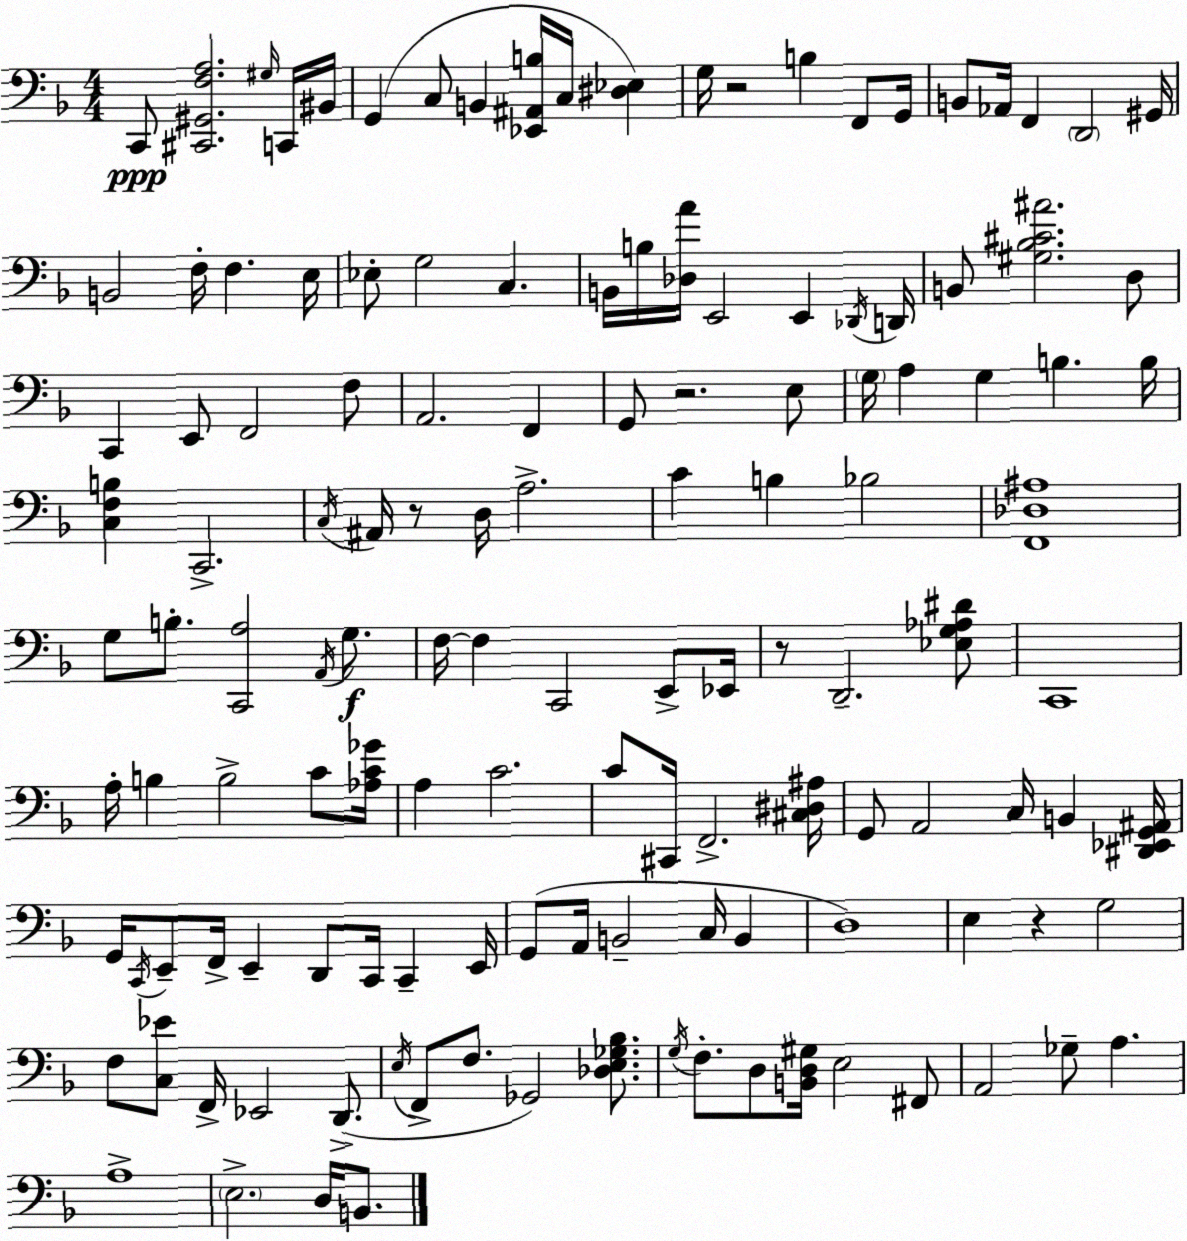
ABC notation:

X:1
T:
M:4/4
L:1/8
K:F clef=bass
!ppp!C,, [^C,,^G,,F,A,]6 {^G,/2} =C,,/2 ^B,,/2 | (G,,2 C, =B,,2 [_E,,^A,,=B,]/2 C,/2 [^D,_E,]2) | G,/2 z4 =B,2 F,, G,,/2 | =B,, _A,,/2 F,,2 D,,4 ^G,,/2 |
=B,,4 .F,/2 F,3 E,/2 | ._E, G,4 C,3 | =B,,/2 =B,/2 [_D,A]/2 E,,4 E,,2 {/_D,,/2} =D,,/2 | =B,, [^G,_B,^C^A]6 D, |
C,,2 E,, F,,4 F, | A,,6 F,,2 | G,, z6 E, | G,/2 A,2 G,2 =B,3 =B,/2 |
[C,F,=B,]2 !accent!C,,6 | {/C,/2} ^A,,/2 z D,/2 !accent!=A,6 | C2 =B,2 _B,4 | [F,,_D,^A,]8 |
G, .=B,3/2 [C,,A,]4 {/A,,/2} !f!G,3/2 | F,/2- F,2 C,,4 !accent!E,, _E,,/2 | z !tenuto!D,,6 [_E,G,_A,^D] | C,,8 |
.A,/2 =B,2 !accent!=B,4 C [_A,C_G]/2 | A,2 C6 | C ^C,,/2 !accent!F,,6 [^C,^D,^A,]/2 | G,, A,,4 C,/2 =B,,2 [^D,,_E,,G,,^A,,]/2 |
G,,/2 {/C,,/2} !tenuto!E,, !accent!F,,/2 !tenuto!E,,2 D,, C,,/2 !tenuto!C,,2 E,,/2 | (G,, A,,/2 !tenuto!=B,,4 C,/2 =B,,2 | D,8) | E,2 z2 G,4 |
F, [C,_E] !accent!F,,/2 _E,,4 (!accent!D,,3/2 | {/E,/2} !accent!F,, F,3/2 _G,,4) [_D,E,_G,B,]3/2 | {/G,/2} .F,3/2 D, [=B,,D,^G,]/2 E,4 ^F,, | A,,4 !tenuto!_G, A,3 |
!accent!A,8 | !accent!E,6 D,/2 =B,,3/2 |]